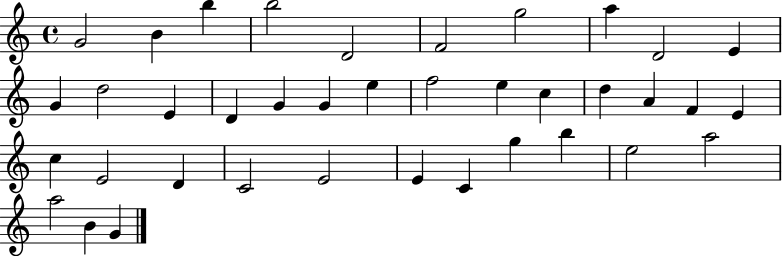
X:1
T:
M:C
L:1/8
K:C
G4 B2 b2 | b4 D4 | F4 g4 | a2 D4 E2 |
G2 d4 E2 | D2 G2 G2 e2 | f4 e2 c2 | d2 A2 F2 E2 |
c2 E4 D2 | C4 E4 | E2 C2 g2 b2 | e4 a4 |
a4 B2 G2 |]